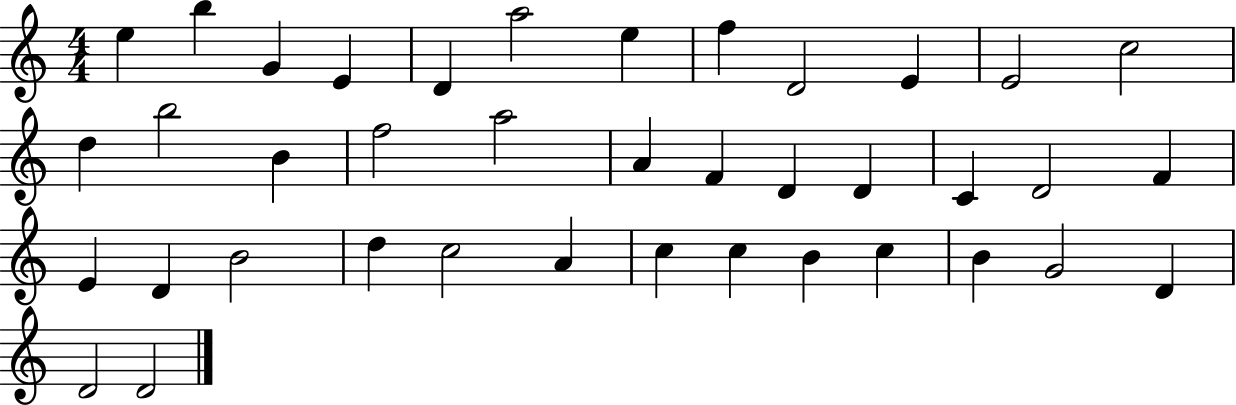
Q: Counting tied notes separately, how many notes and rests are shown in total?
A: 39